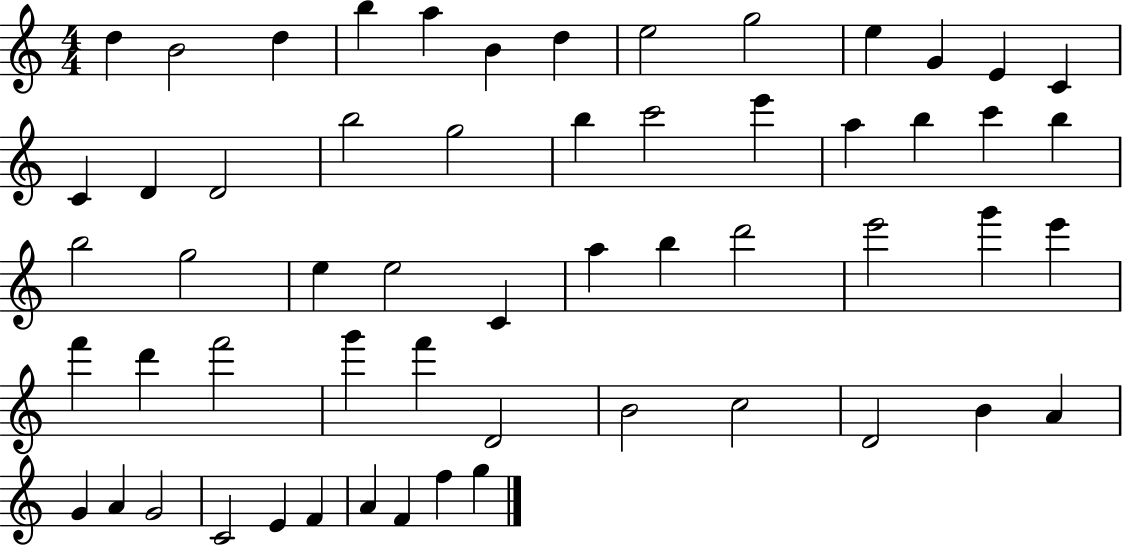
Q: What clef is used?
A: treble